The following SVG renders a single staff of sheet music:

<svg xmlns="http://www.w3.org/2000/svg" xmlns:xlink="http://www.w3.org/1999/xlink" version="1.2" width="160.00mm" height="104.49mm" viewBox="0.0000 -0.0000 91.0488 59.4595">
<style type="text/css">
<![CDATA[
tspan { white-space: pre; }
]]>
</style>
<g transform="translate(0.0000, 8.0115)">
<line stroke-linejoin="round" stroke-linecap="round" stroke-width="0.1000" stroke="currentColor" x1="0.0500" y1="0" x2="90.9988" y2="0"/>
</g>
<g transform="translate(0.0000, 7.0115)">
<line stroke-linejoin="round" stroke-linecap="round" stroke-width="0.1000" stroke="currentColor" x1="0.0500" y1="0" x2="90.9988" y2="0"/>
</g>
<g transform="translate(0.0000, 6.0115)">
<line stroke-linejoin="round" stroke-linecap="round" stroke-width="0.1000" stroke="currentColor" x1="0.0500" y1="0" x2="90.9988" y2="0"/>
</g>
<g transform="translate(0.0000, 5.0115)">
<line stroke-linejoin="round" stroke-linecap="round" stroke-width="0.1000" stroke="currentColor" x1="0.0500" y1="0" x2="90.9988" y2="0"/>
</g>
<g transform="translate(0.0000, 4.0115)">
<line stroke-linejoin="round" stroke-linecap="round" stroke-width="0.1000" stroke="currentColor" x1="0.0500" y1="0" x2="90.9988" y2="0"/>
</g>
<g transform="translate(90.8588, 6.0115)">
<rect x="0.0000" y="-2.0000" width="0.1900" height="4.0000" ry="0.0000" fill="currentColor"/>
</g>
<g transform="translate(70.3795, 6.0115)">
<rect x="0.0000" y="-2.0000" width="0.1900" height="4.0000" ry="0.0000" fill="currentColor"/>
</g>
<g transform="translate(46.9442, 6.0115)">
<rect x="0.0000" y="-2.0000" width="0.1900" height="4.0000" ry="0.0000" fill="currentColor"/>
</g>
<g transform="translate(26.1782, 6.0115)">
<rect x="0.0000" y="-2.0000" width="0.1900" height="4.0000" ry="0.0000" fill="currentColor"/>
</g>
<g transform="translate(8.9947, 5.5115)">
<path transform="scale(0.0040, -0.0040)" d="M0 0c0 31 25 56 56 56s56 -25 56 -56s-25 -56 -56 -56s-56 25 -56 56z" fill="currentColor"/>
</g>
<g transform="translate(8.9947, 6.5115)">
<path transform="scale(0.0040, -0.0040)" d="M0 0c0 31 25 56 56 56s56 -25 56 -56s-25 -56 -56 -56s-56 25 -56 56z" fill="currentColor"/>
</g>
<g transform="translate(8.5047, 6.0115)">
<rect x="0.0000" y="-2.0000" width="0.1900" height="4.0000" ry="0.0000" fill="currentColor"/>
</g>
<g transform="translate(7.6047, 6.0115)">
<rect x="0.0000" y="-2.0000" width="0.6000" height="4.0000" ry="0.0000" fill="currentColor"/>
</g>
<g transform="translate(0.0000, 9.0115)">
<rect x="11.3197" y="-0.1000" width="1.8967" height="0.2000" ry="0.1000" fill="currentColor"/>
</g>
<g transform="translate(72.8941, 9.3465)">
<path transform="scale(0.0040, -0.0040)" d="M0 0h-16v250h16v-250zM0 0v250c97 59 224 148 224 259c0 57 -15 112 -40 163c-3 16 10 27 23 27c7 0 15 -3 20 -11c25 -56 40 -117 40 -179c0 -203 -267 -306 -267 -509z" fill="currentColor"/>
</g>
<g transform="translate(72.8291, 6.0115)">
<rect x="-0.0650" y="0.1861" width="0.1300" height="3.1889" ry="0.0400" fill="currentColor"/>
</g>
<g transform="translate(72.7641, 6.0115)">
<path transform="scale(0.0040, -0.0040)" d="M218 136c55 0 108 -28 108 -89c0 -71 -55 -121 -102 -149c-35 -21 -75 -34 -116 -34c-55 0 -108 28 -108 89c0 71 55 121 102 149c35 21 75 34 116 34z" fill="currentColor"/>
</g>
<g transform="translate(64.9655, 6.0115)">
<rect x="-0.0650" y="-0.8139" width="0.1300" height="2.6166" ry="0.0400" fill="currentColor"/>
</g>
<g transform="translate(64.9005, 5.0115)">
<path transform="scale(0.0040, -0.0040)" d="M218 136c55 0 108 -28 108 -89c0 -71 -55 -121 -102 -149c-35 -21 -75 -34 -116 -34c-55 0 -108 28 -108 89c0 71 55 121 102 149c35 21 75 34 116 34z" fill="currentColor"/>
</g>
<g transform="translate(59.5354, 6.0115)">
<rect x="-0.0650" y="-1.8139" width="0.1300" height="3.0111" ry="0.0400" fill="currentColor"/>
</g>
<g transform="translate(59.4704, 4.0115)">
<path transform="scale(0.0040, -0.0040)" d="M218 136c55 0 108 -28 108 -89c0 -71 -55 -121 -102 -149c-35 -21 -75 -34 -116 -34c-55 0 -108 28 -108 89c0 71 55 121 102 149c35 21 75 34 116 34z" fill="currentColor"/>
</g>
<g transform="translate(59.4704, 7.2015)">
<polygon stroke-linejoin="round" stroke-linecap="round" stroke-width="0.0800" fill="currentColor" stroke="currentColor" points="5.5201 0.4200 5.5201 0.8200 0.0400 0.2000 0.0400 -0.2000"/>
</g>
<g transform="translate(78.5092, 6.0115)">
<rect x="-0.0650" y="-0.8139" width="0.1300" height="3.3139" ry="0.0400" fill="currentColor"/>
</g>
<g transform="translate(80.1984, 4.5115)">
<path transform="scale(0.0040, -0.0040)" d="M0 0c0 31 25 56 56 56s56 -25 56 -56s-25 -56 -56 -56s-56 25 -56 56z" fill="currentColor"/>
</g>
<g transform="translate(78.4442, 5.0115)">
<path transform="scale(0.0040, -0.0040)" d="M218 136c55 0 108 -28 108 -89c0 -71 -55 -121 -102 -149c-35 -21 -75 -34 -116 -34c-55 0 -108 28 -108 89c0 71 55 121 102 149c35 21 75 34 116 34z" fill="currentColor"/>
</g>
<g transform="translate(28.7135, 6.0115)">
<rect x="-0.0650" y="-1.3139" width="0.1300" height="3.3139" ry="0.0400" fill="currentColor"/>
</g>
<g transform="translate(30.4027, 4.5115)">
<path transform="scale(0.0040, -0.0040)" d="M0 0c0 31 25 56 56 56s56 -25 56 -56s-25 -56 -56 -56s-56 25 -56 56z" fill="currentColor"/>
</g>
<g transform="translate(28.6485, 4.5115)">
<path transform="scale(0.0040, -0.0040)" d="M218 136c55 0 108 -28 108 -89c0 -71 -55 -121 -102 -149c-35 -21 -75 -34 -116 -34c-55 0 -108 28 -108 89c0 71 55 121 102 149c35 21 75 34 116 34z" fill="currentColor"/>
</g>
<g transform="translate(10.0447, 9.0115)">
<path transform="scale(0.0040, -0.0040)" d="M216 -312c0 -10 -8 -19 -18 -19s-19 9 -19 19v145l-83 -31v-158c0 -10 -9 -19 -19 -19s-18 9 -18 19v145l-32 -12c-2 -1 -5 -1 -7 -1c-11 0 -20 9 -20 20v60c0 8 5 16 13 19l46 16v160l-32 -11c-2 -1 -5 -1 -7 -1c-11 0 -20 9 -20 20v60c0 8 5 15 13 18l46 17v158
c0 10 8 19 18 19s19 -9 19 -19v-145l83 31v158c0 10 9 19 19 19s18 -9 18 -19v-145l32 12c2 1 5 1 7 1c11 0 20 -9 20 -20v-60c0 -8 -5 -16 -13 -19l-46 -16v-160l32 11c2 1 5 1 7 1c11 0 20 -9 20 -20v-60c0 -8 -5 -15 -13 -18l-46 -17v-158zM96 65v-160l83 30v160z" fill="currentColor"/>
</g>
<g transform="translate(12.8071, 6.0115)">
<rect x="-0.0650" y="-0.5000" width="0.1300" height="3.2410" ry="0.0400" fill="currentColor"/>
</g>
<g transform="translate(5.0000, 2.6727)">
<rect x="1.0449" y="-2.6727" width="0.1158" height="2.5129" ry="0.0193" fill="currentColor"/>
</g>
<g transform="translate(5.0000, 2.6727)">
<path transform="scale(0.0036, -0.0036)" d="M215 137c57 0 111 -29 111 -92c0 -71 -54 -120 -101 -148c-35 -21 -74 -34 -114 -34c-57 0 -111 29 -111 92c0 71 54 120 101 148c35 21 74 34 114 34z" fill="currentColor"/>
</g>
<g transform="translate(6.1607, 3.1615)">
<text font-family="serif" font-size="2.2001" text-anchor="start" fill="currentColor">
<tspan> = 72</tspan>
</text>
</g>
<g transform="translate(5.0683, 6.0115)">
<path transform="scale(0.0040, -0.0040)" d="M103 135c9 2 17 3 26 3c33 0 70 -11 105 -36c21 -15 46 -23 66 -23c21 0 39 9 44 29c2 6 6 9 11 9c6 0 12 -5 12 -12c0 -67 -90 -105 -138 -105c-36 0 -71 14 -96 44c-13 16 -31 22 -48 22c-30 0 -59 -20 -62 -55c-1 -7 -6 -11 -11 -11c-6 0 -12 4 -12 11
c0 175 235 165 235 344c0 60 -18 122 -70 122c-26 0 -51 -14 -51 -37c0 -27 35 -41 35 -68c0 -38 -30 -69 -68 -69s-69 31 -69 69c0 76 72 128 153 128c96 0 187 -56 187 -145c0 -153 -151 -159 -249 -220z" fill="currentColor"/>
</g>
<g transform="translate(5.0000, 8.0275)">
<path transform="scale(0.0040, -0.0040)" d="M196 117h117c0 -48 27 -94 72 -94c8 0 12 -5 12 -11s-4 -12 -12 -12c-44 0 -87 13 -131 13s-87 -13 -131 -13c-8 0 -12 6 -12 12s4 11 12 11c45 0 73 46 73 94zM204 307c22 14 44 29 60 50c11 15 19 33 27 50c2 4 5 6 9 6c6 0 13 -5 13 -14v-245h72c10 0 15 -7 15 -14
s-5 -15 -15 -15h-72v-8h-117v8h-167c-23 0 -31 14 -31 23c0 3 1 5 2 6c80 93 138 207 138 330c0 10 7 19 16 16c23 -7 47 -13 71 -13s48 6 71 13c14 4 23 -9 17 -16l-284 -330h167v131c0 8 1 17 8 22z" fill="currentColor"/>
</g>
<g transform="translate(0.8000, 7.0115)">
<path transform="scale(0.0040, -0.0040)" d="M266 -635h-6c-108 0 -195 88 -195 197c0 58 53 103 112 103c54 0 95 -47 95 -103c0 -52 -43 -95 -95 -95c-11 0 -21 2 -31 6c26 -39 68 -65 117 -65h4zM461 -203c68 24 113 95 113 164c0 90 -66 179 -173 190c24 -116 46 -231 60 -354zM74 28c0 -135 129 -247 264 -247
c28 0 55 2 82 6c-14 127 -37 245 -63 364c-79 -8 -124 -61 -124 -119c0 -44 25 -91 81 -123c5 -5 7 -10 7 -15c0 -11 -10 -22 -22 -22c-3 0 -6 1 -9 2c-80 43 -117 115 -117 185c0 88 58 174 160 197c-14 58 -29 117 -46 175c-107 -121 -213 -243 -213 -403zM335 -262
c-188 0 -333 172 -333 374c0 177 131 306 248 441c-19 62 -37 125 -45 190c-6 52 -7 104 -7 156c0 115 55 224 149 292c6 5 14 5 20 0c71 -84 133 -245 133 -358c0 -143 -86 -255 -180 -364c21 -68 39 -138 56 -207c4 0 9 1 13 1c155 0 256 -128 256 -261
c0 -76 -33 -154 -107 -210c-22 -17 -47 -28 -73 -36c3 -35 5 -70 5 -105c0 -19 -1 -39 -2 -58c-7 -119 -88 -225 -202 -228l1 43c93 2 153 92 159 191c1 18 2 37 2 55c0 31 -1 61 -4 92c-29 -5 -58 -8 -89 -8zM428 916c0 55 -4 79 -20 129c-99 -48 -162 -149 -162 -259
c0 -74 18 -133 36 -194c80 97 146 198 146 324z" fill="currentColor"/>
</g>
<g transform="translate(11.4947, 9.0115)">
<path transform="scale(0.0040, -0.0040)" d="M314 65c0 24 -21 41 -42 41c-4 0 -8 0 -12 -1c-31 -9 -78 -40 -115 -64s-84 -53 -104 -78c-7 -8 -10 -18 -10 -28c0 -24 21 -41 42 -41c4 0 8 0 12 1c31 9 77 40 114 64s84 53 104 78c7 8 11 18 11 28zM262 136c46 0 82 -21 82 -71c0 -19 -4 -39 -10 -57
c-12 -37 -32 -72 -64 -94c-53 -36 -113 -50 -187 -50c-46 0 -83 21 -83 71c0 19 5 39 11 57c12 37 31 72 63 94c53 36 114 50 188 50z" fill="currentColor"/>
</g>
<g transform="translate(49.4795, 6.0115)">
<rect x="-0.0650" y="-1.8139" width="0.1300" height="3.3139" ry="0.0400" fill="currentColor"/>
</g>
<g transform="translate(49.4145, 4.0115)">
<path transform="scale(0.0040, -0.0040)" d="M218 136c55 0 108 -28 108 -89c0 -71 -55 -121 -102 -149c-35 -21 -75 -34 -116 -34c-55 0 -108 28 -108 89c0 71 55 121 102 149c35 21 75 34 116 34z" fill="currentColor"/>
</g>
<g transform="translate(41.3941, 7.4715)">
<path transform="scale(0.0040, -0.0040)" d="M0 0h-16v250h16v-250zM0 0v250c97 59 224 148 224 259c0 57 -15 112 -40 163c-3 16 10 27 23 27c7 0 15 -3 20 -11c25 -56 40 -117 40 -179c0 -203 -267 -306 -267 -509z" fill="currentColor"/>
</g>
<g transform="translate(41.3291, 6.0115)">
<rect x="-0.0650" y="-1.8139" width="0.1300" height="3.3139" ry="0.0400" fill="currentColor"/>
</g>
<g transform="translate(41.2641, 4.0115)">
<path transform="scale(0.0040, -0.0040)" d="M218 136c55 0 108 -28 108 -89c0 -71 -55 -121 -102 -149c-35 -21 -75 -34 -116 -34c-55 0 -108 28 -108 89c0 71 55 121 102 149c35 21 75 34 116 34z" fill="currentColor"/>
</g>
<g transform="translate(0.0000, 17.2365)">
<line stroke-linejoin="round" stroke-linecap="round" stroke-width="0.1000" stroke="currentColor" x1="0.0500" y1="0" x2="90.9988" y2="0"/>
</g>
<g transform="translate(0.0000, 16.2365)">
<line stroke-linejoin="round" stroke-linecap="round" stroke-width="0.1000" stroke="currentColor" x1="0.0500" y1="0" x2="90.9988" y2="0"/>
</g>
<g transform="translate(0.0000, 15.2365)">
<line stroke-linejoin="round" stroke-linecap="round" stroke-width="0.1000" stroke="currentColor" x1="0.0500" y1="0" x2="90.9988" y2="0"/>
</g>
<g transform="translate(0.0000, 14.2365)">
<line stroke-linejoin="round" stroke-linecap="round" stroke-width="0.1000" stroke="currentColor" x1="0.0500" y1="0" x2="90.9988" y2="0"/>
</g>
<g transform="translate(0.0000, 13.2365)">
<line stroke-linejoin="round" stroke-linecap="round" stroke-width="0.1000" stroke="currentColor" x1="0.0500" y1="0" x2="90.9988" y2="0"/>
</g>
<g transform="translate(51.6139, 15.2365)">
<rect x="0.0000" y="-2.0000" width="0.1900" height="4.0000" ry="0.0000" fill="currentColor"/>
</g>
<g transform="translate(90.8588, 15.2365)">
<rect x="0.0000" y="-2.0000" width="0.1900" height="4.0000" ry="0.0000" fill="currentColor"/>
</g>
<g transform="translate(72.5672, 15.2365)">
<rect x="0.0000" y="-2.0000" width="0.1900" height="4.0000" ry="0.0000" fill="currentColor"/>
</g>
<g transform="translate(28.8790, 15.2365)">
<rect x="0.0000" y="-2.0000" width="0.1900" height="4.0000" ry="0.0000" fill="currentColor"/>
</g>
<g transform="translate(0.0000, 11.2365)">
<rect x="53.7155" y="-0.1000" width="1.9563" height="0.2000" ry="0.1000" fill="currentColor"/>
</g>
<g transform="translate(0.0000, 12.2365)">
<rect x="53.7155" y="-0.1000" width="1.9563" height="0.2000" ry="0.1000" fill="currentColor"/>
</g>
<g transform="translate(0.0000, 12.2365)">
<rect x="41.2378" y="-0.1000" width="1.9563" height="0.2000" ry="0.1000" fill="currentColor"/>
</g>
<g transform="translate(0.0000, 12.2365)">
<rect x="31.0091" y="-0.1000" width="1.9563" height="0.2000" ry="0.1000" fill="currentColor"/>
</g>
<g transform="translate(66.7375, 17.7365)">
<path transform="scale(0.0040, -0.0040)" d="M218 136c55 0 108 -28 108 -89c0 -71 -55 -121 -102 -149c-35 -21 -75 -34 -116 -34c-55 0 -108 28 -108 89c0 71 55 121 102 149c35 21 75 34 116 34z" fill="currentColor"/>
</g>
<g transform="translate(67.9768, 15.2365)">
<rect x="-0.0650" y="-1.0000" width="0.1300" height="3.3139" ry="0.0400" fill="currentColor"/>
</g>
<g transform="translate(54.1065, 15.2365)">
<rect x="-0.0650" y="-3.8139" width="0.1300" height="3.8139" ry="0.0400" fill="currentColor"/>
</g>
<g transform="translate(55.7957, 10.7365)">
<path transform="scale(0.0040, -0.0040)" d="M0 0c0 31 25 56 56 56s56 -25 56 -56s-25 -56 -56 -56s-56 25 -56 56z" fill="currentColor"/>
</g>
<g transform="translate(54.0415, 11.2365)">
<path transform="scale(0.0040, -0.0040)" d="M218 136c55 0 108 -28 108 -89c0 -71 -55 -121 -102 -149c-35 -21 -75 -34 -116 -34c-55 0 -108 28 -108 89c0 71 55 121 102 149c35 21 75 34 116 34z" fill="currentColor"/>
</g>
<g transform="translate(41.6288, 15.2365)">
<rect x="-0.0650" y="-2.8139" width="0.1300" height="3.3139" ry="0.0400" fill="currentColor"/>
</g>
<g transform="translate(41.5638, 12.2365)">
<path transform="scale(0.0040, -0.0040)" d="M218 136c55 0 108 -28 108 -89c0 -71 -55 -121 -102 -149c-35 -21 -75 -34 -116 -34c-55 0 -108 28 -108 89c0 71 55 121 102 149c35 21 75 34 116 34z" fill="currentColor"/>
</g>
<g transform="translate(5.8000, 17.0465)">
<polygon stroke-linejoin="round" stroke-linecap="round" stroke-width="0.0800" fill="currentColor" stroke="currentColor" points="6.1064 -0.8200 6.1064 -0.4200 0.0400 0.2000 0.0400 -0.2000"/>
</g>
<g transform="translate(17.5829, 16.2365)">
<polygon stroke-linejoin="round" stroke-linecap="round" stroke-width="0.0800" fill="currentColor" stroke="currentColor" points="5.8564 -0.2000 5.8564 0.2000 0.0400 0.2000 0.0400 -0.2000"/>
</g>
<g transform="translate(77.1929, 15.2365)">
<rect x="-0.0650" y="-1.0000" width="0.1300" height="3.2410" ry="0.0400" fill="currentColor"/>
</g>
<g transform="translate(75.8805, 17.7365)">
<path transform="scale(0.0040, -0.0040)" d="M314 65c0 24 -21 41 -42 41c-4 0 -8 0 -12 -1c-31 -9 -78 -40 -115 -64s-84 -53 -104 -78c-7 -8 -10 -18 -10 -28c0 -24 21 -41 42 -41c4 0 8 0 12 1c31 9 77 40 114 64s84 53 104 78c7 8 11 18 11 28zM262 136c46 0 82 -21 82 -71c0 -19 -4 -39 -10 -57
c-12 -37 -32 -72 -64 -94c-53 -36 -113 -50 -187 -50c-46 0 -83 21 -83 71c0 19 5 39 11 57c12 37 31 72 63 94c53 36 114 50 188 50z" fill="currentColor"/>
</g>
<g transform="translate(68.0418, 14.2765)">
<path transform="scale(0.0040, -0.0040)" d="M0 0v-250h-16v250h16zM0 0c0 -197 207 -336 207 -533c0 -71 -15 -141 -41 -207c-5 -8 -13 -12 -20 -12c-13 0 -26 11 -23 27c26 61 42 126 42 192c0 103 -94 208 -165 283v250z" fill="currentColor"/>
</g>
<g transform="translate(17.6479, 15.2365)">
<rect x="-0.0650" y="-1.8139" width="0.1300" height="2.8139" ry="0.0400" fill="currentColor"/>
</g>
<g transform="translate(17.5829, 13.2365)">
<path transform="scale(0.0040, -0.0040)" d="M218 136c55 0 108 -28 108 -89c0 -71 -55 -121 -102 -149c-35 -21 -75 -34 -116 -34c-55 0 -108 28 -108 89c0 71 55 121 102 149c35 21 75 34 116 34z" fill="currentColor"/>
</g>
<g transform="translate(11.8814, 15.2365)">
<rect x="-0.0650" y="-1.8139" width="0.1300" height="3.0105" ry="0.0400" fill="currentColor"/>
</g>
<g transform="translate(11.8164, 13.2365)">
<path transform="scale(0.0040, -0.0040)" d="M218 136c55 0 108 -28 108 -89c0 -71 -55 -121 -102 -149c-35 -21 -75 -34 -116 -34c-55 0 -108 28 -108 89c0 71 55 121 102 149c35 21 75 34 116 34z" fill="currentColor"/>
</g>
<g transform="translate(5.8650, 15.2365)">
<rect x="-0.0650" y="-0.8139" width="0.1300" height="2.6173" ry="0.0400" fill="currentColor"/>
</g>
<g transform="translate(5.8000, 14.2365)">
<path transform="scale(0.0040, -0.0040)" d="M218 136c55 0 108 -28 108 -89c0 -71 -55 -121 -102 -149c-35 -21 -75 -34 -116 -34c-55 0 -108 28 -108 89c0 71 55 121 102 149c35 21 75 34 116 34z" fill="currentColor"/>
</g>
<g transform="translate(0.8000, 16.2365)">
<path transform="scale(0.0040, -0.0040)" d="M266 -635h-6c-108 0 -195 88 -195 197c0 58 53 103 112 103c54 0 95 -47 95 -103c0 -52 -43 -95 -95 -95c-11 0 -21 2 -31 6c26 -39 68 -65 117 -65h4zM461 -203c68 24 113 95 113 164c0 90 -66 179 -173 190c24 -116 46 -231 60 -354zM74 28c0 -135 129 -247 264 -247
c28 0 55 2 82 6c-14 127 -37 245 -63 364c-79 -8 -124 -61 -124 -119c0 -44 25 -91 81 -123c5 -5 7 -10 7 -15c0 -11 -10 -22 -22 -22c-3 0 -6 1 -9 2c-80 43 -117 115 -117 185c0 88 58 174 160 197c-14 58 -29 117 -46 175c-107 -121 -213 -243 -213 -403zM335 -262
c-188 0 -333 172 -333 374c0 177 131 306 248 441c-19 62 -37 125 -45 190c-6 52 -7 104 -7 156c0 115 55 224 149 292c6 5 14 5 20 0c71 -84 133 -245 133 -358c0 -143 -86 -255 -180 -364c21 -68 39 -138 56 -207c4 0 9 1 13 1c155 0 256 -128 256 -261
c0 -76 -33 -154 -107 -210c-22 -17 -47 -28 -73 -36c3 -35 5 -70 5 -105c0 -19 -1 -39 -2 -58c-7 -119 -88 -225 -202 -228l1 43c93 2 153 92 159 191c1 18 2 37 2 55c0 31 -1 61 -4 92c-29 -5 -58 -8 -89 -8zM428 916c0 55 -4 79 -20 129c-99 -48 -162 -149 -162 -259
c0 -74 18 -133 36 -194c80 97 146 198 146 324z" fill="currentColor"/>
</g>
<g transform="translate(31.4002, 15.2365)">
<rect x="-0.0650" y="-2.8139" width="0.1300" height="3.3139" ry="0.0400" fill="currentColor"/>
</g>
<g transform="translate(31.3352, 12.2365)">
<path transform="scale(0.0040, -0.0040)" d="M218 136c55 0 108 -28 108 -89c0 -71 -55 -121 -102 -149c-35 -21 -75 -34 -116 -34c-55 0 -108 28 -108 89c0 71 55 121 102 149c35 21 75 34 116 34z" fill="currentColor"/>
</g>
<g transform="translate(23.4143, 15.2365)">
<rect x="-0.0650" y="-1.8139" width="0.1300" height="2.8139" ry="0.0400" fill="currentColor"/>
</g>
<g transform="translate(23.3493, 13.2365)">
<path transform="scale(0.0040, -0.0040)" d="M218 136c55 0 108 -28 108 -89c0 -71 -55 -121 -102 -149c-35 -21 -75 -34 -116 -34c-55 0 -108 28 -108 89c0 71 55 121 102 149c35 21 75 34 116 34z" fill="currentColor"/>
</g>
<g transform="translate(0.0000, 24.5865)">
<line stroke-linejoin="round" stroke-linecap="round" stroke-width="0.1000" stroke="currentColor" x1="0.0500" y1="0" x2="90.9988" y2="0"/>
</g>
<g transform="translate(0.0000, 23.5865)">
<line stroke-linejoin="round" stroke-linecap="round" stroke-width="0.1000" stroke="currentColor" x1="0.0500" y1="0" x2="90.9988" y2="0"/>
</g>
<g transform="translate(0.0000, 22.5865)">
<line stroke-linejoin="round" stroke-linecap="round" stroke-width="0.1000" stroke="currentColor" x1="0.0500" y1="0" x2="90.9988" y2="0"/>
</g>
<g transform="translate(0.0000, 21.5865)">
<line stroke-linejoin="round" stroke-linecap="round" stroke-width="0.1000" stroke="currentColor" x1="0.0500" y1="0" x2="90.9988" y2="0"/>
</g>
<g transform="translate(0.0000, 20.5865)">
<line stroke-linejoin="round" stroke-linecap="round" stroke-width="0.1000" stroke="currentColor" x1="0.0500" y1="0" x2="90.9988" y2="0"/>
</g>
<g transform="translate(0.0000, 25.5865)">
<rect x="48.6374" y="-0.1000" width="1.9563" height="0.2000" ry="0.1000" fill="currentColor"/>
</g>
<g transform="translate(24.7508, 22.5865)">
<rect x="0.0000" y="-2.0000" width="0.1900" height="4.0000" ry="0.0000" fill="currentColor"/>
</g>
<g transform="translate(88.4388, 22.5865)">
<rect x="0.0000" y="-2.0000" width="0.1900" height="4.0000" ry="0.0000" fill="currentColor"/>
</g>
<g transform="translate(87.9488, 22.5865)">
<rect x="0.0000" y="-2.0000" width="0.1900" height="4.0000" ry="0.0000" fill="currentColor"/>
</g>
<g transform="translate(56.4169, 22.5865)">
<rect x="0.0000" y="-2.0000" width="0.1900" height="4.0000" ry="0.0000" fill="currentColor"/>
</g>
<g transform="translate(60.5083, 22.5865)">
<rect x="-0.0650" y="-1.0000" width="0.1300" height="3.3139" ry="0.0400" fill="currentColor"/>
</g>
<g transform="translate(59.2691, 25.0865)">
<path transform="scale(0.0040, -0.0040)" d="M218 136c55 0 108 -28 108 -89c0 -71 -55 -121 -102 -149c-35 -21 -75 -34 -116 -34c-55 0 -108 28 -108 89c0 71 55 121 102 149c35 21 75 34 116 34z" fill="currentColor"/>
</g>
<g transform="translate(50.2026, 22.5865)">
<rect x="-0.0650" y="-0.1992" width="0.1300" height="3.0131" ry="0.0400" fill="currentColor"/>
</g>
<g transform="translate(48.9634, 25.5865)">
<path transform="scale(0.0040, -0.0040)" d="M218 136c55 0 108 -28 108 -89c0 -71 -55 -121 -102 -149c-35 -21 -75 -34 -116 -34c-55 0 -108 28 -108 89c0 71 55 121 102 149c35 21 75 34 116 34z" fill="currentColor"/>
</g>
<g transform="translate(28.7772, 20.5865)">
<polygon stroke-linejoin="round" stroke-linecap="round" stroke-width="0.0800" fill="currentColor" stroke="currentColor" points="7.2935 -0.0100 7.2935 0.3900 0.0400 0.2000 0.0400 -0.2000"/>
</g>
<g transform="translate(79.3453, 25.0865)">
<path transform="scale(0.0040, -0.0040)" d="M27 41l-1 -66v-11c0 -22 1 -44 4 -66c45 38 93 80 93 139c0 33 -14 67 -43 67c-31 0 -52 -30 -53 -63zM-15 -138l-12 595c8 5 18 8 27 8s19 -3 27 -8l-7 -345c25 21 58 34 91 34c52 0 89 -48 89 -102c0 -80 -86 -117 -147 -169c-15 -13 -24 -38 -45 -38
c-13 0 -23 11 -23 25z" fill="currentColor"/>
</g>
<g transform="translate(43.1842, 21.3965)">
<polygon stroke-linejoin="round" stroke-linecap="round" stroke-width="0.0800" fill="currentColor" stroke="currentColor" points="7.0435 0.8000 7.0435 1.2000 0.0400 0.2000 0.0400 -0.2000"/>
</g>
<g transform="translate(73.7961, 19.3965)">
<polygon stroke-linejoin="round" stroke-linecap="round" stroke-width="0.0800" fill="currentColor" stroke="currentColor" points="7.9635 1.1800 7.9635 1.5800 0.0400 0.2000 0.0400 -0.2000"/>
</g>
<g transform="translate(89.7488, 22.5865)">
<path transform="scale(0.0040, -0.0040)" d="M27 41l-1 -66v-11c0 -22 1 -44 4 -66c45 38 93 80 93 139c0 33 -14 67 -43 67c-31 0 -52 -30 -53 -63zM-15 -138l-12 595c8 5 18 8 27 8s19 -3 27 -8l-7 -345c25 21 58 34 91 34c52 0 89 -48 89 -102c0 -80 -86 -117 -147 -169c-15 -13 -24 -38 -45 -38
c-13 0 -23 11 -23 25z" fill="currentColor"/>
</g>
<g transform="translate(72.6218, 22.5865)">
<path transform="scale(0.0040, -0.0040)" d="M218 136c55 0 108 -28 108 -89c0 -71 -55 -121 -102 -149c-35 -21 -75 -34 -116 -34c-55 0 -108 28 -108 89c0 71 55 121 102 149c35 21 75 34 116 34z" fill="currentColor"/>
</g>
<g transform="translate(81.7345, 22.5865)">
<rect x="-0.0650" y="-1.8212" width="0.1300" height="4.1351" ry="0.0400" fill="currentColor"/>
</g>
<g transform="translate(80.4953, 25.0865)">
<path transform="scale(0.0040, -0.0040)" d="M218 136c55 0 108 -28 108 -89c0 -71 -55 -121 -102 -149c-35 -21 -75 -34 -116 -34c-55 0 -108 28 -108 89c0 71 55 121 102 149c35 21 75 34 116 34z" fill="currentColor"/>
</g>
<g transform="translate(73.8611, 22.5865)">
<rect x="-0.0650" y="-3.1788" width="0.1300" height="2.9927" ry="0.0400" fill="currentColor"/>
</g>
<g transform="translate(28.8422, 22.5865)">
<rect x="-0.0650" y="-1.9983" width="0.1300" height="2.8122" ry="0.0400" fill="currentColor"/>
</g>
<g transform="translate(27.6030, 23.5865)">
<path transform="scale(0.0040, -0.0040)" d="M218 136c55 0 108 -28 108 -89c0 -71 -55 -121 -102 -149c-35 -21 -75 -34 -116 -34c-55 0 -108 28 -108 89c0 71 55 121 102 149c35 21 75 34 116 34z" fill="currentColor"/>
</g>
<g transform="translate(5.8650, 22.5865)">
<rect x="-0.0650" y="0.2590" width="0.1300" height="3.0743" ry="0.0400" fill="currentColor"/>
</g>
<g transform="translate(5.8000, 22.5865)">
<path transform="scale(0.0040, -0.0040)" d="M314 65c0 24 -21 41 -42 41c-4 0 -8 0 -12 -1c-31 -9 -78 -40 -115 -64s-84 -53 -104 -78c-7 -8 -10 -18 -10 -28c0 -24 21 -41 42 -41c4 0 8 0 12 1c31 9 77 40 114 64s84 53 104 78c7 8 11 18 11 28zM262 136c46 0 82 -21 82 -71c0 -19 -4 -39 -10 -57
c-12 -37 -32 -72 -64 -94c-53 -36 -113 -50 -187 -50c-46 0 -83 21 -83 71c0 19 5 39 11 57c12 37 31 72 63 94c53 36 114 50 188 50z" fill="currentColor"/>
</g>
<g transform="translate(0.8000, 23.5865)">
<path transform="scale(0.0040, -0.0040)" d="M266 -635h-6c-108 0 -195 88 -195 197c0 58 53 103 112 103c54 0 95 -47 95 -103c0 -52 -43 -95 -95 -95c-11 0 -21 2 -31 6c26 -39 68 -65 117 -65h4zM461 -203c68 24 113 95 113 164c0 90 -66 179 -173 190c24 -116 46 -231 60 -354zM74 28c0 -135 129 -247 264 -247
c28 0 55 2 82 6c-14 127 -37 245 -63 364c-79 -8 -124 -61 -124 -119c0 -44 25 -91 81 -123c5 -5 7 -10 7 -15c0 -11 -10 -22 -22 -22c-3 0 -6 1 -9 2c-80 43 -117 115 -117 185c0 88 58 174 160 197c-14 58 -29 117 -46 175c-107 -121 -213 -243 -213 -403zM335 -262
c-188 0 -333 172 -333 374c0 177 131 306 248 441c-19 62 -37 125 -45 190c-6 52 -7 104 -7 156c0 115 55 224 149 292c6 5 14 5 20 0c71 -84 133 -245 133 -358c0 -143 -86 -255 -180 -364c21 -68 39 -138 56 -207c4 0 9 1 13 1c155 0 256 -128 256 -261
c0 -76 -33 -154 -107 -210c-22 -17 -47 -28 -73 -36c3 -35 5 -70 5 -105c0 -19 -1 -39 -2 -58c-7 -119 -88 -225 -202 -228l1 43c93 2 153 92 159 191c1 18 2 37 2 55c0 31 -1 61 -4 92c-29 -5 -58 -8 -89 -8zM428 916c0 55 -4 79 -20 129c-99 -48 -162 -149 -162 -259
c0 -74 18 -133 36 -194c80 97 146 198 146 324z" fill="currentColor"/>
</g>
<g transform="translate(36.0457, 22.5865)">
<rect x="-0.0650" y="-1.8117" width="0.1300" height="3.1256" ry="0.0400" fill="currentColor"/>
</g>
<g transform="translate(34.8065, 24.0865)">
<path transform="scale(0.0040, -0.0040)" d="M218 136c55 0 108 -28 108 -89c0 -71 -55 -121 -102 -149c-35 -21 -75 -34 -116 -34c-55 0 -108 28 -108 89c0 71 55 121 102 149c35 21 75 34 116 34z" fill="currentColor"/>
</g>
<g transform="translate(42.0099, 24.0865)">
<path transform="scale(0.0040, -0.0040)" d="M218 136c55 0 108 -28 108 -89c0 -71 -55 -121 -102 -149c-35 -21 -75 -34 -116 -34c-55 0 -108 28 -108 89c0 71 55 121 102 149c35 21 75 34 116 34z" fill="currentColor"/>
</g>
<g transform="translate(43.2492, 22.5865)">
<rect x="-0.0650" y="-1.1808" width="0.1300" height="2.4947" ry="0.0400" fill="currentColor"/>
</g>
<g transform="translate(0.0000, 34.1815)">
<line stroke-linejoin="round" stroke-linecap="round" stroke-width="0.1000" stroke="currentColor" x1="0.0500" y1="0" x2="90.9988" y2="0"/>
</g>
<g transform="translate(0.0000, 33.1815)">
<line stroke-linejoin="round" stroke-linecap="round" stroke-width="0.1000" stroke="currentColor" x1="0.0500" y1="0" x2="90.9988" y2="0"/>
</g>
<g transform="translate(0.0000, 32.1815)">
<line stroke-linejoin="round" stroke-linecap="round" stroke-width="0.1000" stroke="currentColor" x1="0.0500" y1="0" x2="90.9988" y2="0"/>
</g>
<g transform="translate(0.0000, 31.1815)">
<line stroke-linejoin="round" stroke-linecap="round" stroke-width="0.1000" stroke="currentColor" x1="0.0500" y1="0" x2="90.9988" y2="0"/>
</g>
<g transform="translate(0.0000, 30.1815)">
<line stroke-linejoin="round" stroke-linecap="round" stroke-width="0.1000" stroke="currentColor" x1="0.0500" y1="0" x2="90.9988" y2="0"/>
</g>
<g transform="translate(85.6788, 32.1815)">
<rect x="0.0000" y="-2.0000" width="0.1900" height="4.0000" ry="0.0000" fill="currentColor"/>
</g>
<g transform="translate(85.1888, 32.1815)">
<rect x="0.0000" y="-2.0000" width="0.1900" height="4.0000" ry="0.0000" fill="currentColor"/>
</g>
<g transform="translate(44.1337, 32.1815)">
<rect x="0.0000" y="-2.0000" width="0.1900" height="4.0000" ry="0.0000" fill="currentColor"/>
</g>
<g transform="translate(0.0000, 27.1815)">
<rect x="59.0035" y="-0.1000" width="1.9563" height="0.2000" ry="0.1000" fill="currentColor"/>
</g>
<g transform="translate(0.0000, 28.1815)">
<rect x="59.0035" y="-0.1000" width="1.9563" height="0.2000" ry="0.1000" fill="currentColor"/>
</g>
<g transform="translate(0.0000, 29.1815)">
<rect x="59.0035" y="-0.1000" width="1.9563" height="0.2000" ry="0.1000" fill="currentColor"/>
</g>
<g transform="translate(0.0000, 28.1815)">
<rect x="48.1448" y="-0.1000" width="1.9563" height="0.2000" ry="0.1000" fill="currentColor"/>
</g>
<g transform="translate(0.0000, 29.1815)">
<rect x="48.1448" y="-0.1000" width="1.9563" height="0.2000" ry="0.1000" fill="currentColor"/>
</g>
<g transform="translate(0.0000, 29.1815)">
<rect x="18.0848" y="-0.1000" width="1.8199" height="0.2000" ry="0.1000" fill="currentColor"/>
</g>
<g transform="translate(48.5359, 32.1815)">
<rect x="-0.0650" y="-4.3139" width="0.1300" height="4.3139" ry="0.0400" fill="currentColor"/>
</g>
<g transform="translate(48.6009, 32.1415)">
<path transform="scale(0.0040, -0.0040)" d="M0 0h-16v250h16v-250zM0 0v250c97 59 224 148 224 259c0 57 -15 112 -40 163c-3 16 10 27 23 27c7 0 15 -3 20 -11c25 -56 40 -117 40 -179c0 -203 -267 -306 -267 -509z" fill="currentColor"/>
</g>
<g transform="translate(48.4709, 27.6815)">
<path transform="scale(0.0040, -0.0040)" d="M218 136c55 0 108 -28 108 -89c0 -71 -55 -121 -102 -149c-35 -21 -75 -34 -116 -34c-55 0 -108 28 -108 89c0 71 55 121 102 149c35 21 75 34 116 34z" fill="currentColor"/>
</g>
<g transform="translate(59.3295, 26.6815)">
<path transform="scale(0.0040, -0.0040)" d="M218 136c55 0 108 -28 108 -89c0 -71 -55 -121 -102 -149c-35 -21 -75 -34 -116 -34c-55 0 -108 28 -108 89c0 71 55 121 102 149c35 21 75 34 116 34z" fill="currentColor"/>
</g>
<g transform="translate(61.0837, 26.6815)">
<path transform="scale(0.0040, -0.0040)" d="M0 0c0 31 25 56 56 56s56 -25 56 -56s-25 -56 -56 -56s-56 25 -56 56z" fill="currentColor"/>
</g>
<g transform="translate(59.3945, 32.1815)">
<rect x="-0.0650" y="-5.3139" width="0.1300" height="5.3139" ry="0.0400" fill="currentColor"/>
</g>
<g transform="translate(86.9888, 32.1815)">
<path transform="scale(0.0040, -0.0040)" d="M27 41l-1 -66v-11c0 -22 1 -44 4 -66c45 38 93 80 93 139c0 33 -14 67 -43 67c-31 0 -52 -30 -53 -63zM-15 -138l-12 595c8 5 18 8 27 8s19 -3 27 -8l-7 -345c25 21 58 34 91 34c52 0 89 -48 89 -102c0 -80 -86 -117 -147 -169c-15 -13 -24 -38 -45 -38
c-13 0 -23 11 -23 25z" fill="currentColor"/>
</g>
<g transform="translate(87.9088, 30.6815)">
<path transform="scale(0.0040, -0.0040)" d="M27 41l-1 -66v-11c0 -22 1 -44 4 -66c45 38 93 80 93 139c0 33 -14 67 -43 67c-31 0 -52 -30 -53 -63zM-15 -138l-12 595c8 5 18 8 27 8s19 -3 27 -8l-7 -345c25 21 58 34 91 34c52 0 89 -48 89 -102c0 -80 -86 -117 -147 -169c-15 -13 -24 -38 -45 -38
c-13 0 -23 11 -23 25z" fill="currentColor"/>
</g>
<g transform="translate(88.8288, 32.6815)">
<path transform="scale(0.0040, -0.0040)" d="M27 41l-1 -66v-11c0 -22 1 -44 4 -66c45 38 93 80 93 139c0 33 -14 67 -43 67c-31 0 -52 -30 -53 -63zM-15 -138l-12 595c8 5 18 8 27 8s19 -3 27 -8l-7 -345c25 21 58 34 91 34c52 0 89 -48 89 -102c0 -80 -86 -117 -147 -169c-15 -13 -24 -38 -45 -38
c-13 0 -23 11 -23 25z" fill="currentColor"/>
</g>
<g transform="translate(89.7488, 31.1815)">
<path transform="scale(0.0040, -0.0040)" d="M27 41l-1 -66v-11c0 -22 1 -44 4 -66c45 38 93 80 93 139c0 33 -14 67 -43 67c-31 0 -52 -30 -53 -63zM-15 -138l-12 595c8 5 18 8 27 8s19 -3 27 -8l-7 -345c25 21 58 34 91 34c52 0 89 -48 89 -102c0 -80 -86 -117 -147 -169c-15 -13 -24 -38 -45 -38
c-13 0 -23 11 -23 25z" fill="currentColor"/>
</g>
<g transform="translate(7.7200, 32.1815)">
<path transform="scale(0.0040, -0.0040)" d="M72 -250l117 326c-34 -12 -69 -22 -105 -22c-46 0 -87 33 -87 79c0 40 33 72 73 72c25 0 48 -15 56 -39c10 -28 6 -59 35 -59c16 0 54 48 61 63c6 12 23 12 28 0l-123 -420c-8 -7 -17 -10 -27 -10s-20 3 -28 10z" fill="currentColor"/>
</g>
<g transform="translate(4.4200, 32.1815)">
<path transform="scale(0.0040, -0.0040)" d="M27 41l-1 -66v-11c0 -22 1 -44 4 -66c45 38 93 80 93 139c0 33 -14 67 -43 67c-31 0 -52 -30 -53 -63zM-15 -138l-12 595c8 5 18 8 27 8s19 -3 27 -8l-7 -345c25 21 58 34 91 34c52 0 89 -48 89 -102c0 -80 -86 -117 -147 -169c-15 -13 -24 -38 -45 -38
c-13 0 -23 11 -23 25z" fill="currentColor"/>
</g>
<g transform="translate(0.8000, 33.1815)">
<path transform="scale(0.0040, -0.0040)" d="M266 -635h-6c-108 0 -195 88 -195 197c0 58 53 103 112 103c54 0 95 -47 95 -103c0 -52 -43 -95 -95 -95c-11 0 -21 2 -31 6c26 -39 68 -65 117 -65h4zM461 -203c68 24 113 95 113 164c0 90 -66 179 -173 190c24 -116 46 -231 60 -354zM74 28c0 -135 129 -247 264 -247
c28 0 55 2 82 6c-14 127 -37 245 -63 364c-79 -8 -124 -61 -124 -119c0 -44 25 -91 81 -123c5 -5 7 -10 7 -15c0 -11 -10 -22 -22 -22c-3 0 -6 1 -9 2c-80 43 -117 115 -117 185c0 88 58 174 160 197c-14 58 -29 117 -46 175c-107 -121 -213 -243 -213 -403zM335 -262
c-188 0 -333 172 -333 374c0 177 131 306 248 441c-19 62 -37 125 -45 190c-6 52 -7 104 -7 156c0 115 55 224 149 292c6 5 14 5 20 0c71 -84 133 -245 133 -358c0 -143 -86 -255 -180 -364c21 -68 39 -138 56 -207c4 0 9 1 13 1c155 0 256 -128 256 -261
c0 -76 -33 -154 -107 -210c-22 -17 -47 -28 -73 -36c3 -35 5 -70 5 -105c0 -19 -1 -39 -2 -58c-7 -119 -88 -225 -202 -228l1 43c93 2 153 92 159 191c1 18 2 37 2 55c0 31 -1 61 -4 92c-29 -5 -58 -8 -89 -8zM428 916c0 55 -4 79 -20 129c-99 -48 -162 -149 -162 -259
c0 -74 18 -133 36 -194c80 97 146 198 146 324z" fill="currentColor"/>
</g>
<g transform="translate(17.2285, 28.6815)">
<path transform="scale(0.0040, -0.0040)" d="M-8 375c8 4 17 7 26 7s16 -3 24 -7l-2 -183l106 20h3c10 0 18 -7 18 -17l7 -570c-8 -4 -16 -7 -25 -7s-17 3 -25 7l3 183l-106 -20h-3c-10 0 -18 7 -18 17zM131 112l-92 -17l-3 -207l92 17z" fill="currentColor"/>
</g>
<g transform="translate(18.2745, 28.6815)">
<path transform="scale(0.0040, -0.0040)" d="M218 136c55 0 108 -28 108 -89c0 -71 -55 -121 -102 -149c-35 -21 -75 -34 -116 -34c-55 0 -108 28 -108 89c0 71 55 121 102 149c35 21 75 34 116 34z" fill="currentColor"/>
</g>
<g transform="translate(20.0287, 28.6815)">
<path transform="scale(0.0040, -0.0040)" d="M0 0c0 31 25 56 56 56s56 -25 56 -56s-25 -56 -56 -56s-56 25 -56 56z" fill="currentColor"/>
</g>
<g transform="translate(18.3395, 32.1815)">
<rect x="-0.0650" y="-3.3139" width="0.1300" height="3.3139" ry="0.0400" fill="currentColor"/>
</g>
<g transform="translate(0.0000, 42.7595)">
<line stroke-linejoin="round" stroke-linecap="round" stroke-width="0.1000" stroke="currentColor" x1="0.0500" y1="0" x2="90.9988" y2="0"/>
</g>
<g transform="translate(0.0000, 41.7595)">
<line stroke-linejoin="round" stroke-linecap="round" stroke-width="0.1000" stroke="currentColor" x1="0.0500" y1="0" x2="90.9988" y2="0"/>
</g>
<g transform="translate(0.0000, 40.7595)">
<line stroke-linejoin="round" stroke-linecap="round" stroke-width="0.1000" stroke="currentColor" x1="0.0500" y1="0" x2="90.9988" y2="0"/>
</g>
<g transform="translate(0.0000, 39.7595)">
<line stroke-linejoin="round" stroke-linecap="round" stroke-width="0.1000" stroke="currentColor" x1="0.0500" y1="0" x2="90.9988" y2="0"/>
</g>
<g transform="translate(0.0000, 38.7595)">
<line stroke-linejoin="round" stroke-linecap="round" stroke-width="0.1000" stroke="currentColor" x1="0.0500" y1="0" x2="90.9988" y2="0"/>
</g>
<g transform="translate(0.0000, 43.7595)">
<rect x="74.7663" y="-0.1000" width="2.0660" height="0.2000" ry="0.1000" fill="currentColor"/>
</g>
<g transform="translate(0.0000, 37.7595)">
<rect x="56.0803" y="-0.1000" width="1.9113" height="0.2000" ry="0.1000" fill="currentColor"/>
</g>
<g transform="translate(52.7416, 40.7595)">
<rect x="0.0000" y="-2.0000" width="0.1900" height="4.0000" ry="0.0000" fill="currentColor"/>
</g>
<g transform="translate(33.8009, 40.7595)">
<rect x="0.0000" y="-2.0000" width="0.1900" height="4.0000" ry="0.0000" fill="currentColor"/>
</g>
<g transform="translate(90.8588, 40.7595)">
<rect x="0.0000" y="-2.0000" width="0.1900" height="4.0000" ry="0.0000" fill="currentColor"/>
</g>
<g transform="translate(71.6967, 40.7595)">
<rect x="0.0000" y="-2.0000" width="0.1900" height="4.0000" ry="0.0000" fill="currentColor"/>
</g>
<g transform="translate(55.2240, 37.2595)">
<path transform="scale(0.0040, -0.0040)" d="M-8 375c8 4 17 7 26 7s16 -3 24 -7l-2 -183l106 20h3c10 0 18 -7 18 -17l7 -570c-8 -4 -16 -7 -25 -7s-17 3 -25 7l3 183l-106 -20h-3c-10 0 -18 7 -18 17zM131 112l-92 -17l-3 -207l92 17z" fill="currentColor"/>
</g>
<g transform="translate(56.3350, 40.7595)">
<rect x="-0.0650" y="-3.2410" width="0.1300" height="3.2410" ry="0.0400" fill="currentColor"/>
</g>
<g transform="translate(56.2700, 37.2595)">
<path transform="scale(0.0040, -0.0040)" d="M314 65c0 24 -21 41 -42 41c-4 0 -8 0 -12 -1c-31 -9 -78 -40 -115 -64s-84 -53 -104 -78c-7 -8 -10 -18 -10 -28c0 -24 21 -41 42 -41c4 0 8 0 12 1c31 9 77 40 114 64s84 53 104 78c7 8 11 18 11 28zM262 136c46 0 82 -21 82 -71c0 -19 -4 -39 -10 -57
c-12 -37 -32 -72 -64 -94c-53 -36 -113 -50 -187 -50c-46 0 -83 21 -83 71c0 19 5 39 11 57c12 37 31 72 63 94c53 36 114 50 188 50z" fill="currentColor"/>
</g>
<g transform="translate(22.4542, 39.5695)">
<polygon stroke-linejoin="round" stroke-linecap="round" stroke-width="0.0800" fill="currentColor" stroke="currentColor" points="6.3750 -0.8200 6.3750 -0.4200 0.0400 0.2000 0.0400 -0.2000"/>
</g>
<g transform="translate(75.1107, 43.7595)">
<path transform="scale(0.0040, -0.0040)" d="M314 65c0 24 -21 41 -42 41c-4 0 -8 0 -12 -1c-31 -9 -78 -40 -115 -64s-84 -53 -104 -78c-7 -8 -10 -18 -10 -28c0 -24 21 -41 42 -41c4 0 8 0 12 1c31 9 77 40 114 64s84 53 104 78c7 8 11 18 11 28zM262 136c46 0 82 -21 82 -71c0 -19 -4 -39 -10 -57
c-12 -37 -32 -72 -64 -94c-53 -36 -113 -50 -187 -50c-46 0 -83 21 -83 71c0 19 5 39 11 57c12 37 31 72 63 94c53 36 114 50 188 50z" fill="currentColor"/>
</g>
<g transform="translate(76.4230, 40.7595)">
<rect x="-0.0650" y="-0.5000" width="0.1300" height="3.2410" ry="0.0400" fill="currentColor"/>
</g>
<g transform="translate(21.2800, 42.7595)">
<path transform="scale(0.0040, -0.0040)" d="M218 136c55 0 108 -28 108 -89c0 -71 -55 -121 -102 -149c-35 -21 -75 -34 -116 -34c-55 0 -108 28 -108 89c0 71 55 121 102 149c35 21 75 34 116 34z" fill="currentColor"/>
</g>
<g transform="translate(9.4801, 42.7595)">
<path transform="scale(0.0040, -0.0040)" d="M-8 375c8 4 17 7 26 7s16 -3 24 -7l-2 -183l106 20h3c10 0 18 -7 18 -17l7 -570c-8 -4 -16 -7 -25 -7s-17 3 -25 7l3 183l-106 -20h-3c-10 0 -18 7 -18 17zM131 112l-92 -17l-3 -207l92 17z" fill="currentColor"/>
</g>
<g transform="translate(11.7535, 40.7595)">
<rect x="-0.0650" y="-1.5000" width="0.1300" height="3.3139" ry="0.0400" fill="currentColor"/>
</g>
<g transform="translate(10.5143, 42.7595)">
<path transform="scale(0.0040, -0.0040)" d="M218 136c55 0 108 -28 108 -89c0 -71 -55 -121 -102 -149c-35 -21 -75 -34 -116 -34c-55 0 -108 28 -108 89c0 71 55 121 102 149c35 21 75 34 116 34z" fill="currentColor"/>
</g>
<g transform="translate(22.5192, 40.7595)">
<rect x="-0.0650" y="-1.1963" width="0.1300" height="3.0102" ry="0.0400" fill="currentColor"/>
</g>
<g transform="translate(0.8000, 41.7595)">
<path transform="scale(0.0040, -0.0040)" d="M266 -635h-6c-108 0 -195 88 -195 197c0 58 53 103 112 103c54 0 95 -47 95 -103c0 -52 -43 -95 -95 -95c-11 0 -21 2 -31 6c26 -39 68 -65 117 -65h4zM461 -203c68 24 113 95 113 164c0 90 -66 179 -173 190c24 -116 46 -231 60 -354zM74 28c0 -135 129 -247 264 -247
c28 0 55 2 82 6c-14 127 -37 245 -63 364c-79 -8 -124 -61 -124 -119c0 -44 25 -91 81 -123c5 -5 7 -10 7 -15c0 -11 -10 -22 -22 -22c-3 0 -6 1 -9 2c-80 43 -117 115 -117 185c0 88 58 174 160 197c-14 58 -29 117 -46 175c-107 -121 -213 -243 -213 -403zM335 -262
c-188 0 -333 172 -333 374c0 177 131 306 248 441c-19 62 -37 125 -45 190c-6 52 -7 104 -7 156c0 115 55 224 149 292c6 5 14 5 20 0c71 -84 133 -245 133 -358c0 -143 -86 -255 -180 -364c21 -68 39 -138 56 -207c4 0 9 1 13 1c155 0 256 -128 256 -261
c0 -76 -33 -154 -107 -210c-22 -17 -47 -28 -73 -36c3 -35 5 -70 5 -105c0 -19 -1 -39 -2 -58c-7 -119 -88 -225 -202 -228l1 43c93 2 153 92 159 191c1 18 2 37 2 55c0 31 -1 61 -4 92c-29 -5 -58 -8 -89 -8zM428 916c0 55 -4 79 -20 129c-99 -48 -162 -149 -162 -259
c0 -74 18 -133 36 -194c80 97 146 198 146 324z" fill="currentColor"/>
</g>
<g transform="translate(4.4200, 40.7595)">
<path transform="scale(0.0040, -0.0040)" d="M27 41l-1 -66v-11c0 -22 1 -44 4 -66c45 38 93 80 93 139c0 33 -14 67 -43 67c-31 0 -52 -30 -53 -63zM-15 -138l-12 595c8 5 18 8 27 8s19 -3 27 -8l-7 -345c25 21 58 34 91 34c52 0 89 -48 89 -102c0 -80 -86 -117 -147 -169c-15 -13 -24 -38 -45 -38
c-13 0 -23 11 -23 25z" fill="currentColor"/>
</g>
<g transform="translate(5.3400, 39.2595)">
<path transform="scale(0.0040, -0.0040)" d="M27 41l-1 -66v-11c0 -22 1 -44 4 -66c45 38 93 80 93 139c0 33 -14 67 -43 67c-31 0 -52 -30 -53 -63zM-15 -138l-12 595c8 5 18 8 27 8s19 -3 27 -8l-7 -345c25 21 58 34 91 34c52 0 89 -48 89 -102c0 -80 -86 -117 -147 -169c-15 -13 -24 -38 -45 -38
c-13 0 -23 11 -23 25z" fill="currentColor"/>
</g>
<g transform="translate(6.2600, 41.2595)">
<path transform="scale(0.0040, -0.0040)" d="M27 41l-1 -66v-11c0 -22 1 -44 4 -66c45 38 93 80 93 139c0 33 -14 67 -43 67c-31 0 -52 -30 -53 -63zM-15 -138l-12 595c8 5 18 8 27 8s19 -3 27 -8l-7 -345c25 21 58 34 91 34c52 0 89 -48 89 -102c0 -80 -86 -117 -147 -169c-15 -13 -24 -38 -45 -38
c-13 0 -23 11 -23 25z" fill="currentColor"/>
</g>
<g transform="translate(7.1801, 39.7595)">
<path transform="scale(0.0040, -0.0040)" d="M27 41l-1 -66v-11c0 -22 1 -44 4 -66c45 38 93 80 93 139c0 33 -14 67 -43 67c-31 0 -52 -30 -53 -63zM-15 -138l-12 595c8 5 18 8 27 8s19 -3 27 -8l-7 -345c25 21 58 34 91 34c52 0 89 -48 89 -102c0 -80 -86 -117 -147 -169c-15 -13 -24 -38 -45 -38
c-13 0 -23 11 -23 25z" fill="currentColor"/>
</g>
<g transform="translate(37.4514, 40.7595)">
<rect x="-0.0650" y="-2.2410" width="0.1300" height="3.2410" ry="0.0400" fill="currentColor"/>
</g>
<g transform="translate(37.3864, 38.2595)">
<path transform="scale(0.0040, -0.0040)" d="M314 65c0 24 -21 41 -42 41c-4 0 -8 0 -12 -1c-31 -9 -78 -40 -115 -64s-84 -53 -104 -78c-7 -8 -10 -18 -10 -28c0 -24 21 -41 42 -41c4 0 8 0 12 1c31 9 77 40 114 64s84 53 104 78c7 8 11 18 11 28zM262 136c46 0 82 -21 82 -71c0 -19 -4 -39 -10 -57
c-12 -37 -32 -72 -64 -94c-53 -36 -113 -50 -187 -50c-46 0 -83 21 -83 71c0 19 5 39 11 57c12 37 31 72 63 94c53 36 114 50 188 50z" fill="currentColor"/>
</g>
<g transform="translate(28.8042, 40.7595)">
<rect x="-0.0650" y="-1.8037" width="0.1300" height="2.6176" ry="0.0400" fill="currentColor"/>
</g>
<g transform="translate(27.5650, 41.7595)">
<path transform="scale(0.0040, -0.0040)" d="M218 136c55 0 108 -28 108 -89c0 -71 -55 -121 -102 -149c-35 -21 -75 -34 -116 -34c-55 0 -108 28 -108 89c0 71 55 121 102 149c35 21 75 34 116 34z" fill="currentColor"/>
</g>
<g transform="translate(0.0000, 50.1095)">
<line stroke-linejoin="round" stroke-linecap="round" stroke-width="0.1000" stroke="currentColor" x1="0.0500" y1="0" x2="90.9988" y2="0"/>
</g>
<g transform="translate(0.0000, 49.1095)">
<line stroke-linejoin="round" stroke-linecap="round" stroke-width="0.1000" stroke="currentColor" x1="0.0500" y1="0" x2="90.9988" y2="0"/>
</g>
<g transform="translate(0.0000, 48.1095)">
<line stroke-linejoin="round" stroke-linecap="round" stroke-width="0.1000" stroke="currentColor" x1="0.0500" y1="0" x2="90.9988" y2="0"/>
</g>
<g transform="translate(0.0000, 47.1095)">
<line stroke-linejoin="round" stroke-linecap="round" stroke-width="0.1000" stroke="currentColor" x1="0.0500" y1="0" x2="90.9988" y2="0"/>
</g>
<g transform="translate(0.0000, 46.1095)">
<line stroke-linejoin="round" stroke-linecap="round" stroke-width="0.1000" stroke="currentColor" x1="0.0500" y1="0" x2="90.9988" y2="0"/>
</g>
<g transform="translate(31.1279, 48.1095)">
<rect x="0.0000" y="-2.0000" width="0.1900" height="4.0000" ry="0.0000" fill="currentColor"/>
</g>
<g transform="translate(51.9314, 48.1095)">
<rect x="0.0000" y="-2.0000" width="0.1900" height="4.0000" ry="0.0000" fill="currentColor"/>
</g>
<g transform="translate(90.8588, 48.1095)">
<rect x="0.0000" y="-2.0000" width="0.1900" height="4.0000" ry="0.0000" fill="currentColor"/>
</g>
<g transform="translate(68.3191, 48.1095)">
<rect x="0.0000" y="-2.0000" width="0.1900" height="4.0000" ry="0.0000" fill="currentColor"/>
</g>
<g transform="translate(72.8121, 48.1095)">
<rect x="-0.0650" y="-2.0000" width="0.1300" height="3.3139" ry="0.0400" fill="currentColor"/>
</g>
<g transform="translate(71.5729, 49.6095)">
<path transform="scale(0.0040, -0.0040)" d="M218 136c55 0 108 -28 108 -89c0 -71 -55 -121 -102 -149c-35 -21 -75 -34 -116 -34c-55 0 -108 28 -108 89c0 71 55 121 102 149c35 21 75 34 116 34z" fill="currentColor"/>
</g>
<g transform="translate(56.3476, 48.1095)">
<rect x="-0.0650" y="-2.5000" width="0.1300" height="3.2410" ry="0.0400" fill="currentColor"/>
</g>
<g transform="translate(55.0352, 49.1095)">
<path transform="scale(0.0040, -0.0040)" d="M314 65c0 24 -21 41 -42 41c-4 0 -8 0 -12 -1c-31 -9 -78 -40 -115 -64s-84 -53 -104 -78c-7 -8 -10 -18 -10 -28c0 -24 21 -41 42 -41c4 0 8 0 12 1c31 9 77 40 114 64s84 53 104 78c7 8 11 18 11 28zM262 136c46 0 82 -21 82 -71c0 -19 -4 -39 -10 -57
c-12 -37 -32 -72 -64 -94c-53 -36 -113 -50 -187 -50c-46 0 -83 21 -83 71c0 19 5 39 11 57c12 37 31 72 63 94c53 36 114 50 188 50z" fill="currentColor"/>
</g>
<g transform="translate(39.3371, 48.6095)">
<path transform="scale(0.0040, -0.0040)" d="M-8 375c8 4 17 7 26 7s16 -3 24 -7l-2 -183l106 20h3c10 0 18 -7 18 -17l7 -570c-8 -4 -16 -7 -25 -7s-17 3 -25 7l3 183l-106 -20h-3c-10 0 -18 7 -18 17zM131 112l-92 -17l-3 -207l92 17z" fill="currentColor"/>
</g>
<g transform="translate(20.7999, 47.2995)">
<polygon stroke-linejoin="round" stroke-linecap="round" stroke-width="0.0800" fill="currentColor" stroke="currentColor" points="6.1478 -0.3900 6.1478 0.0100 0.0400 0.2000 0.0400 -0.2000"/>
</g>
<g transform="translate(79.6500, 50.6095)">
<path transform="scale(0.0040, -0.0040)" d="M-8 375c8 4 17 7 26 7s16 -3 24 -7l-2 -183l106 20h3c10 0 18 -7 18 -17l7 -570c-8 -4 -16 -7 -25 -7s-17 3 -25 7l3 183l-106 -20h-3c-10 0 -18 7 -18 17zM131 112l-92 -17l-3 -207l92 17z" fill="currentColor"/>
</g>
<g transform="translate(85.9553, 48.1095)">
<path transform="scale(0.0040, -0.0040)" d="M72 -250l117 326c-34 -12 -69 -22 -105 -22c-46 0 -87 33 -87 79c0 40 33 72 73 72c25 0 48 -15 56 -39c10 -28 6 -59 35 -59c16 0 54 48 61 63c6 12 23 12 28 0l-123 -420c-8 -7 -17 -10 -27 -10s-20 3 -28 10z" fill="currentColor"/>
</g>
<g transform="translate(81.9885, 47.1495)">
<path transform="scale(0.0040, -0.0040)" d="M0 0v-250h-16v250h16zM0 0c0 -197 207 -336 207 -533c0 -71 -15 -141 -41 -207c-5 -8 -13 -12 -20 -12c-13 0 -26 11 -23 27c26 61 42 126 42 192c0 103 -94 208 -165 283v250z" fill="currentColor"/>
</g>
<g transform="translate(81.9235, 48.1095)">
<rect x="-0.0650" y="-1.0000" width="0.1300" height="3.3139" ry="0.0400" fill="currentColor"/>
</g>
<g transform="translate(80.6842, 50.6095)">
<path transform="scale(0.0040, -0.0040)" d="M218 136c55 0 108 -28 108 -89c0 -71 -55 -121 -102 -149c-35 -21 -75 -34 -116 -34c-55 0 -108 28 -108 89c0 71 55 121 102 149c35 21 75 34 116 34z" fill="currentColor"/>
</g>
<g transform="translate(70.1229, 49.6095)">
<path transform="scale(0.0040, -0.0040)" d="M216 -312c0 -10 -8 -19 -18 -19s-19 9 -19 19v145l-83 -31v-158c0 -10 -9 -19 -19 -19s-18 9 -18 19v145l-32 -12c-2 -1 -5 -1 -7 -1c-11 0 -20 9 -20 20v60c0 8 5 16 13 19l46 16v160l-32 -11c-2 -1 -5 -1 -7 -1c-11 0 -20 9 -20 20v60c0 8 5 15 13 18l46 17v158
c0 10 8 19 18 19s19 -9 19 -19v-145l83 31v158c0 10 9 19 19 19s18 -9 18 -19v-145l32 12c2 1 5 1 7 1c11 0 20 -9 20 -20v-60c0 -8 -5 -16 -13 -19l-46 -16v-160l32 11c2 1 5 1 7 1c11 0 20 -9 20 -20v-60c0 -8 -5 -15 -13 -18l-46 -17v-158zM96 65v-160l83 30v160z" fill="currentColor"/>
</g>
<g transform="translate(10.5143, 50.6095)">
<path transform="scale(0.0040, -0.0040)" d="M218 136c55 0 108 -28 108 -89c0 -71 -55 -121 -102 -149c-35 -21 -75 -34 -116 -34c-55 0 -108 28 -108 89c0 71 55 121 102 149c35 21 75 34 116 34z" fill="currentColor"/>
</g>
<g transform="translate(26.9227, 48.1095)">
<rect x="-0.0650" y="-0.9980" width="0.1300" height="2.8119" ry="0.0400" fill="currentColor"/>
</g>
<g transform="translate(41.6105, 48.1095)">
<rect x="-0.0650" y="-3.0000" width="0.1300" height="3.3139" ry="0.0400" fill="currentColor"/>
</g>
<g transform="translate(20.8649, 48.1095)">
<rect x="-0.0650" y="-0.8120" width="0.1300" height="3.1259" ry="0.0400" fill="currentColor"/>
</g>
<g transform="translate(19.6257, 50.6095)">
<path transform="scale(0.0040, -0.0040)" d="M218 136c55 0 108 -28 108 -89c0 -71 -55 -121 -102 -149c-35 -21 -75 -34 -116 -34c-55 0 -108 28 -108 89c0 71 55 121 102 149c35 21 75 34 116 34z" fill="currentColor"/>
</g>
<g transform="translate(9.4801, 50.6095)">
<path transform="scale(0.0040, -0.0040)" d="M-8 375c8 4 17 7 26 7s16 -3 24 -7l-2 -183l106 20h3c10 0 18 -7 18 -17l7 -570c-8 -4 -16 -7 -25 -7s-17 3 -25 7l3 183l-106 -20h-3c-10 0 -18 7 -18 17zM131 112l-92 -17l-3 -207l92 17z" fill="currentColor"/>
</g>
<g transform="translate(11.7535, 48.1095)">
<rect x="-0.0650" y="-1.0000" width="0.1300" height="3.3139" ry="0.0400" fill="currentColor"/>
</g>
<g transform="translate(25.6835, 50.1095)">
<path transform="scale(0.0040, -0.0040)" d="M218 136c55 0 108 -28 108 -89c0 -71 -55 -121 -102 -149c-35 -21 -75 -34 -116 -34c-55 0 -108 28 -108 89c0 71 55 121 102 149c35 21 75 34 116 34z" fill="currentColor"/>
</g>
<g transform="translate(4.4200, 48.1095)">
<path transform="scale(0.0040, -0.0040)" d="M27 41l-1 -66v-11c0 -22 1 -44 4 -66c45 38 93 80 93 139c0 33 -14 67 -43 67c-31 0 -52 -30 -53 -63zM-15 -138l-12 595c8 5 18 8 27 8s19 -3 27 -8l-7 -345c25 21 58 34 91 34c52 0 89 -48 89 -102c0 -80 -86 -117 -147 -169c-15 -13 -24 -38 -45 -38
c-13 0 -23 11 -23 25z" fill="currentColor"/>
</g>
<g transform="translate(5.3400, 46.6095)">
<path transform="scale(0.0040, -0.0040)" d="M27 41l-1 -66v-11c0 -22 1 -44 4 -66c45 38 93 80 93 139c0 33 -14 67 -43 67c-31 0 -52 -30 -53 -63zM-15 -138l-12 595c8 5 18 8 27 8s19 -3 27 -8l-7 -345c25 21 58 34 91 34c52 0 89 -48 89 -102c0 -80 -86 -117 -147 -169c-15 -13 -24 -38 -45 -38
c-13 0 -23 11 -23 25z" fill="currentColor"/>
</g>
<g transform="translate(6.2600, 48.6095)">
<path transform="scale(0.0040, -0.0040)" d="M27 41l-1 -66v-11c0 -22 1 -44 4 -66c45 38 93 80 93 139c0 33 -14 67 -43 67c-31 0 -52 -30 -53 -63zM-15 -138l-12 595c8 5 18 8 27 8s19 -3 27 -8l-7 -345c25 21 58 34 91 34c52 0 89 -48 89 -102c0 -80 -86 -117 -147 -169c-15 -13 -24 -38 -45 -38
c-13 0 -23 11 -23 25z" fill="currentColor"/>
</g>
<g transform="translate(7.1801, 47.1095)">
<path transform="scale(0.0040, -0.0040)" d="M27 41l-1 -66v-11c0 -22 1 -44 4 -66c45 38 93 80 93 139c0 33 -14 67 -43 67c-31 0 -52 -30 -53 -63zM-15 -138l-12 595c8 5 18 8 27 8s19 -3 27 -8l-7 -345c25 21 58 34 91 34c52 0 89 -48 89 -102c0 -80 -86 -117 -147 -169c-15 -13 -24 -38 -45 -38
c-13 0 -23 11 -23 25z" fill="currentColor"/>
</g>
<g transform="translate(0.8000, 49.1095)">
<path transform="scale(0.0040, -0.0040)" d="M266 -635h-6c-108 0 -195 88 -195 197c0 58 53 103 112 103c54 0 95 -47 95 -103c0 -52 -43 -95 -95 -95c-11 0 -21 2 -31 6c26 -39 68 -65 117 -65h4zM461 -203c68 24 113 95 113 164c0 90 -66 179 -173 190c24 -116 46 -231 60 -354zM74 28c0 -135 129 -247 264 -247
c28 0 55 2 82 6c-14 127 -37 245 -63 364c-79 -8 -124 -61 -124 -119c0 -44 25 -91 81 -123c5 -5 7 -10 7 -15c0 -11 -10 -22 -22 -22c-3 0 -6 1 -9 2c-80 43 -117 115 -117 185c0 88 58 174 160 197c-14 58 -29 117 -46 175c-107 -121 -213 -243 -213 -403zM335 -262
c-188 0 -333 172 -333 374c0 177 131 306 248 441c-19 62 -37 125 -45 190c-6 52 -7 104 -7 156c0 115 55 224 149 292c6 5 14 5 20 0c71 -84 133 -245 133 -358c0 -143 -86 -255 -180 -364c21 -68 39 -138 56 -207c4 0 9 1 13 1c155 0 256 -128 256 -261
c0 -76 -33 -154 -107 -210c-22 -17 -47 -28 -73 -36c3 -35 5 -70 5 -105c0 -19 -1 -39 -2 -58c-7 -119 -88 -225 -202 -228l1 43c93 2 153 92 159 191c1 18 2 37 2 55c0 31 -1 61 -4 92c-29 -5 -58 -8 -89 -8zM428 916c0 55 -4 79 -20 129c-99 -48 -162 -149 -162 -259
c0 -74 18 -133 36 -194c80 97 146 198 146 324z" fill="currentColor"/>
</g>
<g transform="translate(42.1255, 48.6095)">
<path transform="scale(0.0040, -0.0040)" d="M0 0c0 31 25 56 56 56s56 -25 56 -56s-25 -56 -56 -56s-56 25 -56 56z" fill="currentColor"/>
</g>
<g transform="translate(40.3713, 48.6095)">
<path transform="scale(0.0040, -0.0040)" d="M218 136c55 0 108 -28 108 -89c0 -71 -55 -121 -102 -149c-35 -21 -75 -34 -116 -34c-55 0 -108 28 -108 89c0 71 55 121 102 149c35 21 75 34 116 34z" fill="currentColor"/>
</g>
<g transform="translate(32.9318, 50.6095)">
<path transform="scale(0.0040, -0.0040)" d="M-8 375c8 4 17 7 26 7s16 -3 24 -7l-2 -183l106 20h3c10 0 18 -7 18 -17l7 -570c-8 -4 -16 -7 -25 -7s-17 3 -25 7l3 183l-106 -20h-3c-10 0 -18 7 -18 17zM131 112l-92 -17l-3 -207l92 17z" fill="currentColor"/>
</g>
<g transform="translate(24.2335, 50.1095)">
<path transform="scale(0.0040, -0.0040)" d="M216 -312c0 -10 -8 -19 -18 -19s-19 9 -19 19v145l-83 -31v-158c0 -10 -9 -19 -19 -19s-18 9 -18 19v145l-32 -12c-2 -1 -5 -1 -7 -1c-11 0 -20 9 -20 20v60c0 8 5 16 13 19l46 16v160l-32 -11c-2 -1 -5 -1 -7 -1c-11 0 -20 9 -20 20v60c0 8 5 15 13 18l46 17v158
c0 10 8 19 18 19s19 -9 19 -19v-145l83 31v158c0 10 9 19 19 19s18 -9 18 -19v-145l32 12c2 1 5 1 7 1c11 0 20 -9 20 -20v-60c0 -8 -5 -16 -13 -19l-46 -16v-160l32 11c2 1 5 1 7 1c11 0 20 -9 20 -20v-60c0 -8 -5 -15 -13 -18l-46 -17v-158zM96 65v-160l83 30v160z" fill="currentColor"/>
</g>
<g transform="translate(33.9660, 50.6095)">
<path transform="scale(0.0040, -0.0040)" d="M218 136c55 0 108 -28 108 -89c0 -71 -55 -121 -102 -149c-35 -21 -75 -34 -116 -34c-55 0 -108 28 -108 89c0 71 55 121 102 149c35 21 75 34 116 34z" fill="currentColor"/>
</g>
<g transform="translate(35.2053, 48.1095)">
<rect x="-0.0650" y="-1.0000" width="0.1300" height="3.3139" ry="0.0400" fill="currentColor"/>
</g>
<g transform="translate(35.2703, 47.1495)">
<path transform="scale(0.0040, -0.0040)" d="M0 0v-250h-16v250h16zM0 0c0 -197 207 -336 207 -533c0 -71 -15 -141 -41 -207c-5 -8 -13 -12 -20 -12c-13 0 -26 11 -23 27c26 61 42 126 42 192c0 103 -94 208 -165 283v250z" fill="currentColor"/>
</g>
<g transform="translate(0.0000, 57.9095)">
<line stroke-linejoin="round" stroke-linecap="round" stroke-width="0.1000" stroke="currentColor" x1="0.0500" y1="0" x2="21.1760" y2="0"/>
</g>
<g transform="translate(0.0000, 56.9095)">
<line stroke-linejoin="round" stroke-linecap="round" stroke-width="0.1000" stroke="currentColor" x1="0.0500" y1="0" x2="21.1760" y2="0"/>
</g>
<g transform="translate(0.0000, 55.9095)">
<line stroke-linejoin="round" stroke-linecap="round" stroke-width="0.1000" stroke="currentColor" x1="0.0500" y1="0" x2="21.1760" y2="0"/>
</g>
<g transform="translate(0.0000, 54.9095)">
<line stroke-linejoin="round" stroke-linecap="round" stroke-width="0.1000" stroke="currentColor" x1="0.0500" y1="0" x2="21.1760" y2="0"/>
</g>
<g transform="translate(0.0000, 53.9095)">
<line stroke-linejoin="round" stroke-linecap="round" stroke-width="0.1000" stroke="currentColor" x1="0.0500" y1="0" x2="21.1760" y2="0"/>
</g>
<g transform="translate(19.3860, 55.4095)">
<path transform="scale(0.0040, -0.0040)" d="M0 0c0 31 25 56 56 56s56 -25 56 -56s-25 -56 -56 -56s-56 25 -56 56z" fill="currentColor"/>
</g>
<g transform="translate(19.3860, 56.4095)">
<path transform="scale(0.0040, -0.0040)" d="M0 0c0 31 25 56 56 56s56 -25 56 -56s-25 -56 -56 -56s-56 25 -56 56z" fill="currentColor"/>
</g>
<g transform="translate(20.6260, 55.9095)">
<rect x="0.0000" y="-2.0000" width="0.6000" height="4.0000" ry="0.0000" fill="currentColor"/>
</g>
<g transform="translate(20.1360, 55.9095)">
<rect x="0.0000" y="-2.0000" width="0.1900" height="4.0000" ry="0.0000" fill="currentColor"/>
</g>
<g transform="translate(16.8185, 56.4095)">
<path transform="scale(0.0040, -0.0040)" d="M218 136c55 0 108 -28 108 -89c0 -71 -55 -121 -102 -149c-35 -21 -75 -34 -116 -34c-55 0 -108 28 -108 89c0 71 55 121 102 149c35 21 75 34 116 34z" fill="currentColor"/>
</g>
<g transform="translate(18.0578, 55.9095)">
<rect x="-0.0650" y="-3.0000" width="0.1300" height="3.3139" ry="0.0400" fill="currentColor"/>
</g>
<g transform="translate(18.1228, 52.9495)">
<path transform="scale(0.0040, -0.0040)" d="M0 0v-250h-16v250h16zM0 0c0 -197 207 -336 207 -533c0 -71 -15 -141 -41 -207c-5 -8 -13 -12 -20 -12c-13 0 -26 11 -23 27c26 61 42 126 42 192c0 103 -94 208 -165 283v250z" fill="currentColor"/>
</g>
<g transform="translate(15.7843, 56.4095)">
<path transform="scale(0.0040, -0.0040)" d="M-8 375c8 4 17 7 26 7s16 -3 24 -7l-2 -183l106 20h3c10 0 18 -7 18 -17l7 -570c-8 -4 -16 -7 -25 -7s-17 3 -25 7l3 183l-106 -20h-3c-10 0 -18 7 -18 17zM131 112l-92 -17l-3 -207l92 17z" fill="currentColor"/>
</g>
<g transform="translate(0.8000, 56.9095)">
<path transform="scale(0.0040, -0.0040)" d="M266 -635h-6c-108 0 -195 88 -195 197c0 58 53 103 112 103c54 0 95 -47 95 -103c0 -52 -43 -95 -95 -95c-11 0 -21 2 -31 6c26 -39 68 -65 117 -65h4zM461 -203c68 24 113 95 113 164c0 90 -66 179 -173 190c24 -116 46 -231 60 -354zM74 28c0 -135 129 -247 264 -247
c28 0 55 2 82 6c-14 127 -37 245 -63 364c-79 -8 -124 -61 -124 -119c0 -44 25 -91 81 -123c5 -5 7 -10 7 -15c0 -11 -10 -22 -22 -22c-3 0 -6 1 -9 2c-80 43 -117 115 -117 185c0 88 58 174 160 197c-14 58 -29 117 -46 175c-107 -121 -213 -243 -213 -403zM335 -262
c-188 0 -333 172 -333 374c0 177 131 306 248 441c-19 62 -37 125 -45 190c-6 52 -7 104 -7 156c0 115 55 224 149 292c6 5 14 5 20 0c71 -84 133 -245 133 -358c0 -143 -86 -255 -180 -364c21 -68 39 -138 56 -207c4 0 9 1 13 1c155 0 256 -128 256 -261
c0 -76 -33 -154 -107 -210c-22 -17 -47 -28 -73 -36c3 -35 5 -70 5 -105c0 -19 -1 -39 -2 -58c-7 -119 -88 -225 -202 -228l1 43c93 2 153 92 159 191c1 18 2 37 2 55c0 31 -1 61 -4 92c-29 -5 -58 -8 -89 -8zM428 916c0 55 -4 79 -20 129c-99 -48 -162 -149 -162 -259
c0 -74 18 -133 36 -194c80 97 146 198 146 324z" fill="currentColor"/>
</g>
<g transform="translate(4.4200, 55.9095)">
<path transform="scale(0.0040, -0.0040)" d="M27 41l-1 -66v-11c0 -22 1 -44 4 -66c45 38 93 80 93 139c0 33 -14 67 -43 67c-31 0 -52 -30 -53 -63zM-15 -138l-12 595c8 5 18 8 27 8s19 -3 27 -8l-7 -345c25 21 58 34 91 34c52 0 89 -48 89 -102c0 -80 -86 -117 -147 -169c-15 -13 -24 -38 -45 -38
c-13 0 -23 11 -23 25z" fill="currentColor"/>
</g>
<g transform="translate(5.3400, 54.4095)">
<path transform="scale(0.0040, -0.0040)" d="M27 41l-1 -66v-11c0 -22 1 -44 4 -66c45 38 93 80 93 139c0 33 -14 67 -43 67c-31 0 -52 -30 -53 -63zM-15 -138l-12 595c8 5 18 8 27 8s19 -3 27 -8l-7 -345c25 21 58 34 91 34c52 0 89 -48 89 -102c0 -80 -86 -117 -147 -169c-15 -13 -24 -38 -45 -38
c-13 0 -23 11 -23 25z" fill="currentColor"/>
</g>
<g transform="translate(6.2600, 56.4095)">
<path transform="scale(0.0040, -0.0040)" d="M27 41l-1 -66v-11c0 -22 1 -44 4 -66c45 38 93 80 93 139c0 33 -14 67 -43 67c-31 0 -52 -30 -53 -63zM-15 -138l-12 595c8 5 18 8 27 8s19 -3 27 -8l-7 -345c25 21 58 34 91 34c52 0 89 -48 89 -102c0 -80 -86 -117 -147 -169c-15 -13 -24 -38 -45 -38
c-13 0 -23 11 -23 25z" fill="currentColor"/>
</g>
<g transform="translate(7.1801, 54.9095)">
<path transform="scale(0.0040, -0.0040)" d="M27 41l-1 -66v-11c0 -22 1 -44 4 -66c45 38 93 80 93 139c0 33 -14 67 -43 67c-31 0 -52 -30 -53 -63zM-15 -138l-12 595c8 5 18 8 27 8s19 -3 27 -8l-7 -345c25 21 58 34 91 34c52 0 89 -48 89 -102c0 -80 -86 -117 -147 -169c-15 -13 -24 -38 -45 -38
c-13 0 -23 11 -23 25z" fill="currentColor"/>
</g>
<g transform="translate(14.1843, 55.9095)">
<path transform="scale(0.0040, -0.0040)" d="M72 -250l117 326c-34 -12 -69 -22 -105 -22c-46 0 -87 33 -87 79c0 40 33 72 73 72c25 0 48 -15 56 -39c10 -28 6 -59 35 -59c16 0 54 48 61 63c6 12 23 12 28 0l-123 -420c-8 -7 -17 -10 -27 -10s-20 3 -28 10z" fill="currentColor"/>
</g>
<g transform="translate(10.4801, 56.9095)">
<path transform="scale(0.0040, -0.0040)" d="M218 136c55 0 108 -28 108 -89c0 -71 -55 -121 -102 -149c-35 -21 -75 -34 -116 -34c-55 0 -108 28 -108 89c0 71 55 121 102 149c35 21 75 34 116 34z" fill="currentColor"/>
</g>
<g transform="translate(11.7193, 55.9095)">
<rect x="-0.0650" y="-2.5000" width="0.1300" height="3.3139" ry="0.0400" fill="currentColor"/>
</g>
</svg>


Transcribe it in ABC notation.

X:1
T:
M:2/4
L:1/8
Q:1/4=72
K:C
|: ^C4 | e3 f | f2 f d | B d3 |
d f f f | a2 a2 | c'3 D | D4 |
B4 | G F F C | D2 B _D ||
K:Dm
z =b3 | d' f'3 ||
K:Ab
=E2 =E G | g4 | =b4 | C4 |
=D2 =D ^E | =D =A3 | G4 | ^F2 =D z |
G2 z =A :|